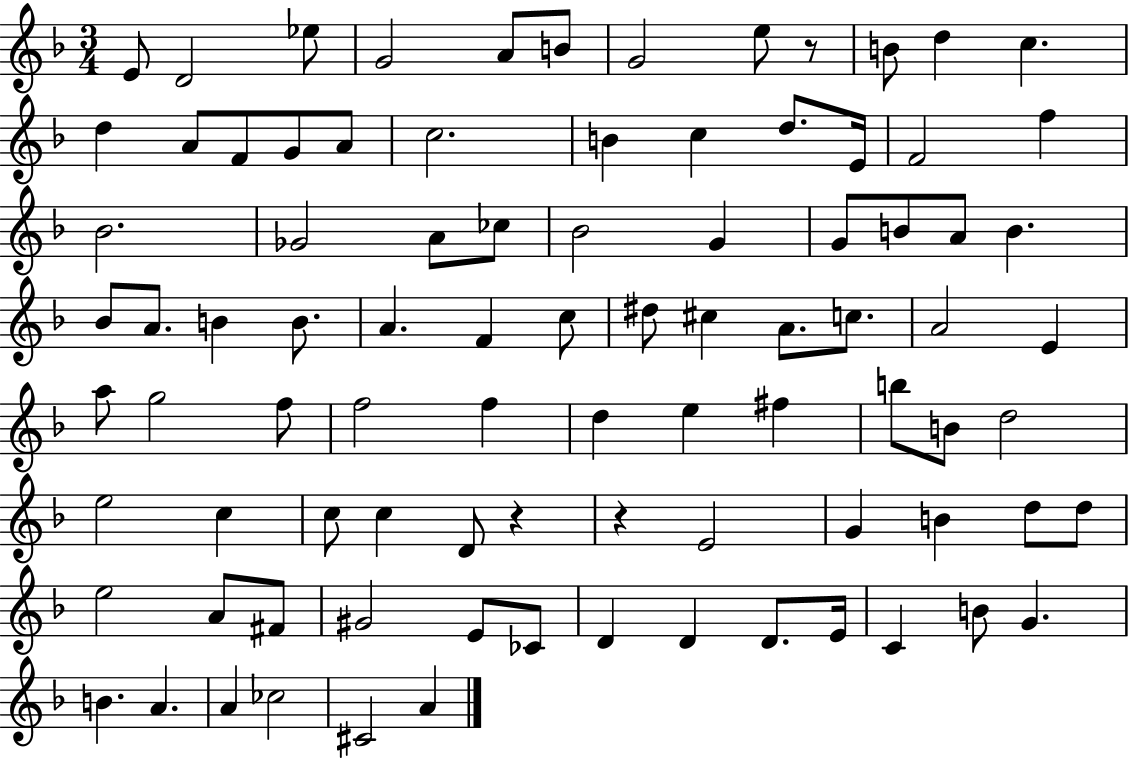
{
  \clef treble
  \numericTimeSignature
  \time 3/4
  \key f \major
  e'8 d'2 ees''8 | g'2 a'8 b'8 | g'2 e''8 r8 | b'8 d''4 c''4. | \break d''4 a'8 f'8 g'8 a'8 | c''2. | b'4 c''4 d''8. e'16 | f'2 f''4 | \break bes'2. | ges'2 a'8 ces''8 | bes'2 g'4 | g'8 b'8 a'8 b'4. | \break bes'8 a'8. b'4 b'8. | a'4. f'4 c''8 | dis''8 cis''4 a'8. c''8. | a'2 e'4 | \break a''8 g''2 f''8 | f''2 f''4 | d''4 e''4 fis''4 | b''8 b'8 d''2 | \break e''2 c''4 | c''8 c''4 d'8 r4 | r4 e'2 | g'4 b'4 d''8 d''8 | \break e''2 a'8 fis'8 | gis'2 e'8 ces'8 | d'4 d'4 d'8. e'16 | c'4 b'8 g'4. | \break b'4. a'4. | a'4 ces''2 | cis'2 a'4 | \bar "|."
}